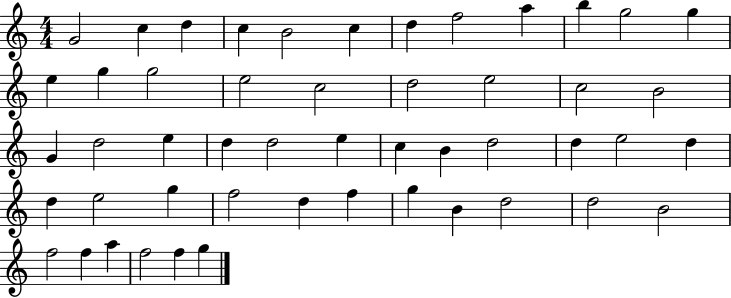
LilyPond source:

{
  \clef treble
  \numericTimeSignature
  \time 4/4
  \key c \major
  g'2 c''4 d''4 | c''4 b'2 c''4 | d''4 f''2 a''4 | b''4 g''2 g''4 | \break e''4 g''4 g''2 | e''2 c''2 | d''2 e''2 | c''2 b'2 | \break g'4 d''2 e''4 | d''4 d''2 e''4 | c''4 b'4 d''2 | d''4 e''2 d''4 | \break d''4 e''2 g''4 | f''2 d''4 f''4 | g''4 b'4 d''2 | d''2 b'2 | \break f''2 f''4 a''4 | f''2 f''4 g''4 | \bar "|."
}